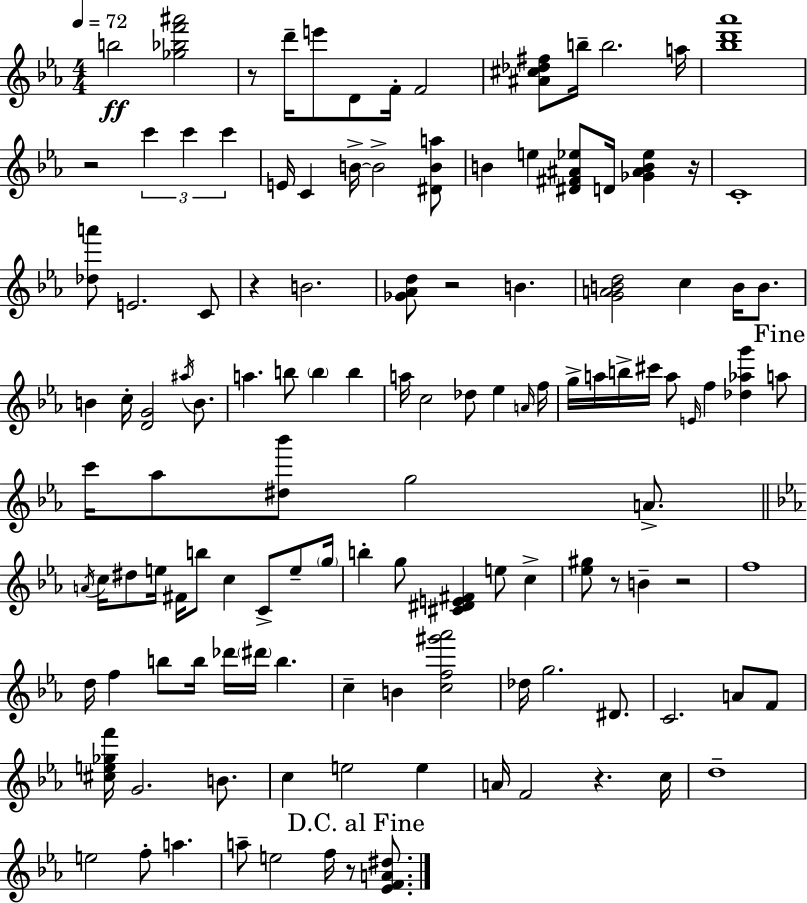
B5/h [Gb5,Bb5,F6,A#6]/h R/e D6/s E6/e D4/e F4/s F4/h [A#4,C#5,Db5,F#5]/e B5/s B5/h. A5/s [Bb5,D6,Ab6]/w R/h 3(C6/q C6/q C6/q) E4/s C4/q B4/s B4/h [D#4,B4,A5]/e B4/q E5/q [D#4,F#4,A#4,Eb5]/e D4/s [Gb4,A#4,B4,Eb5]/q R/s C4/w [Db5,A6]/e E4/h. C4/e R/q B4/h. [Gb4,Ab4,D5]/e R/h B4/q. [G4,A4,B4,D5]/h C5/q B4/s B4/e. B4/q C5/s [D4,G4]/h {A#5/s} B4/e. A5/q. B5/e B5/q B5/q A5/s C5/h Db5/e Eb5/q {A4/s} F5/s G5/s A5/s B5/s C#6/s A5/e {E4/s} F5/q [Db5,Ab5,G6]/q A5/e C6/s Ab5/e [D#5,Bb6]/e G5/h A4/e. {A4/s} C5/s D#5/e E5/s F#4/s B5/e C5/q C4/e E5/e G5/s B5/q G5/e [C#4,D#4,E4,F#4]/q E5/e C5/q [Eb5,G#5]/e R/e B4/q R/h F5/w D5/s F5/q B5/e B5/s Db6/s D#6/s B5/q. C5/q B4/q [C5,F5,G#6,Ab6]/h Db5/s G5/h. D#4/e. C4/h. A4/e F4/e [C#5,E5,Gb5,F6]/s G4/h. B4/e. C5/q E5/h E5/q A4/s F4/h R/q. C5/s D5/w E5/h F5/e A5/q. A5/e E5/h F5/s R/e [Eb4,F4,A4,D#5]/e.